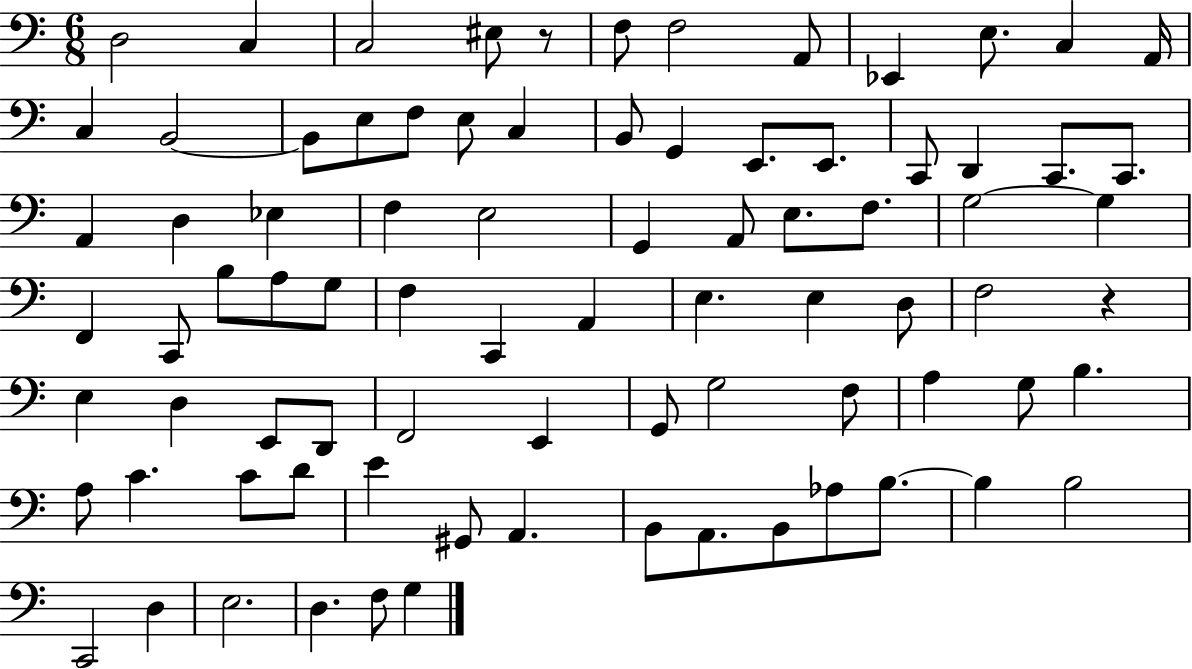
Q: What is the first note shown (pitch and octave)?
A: D3